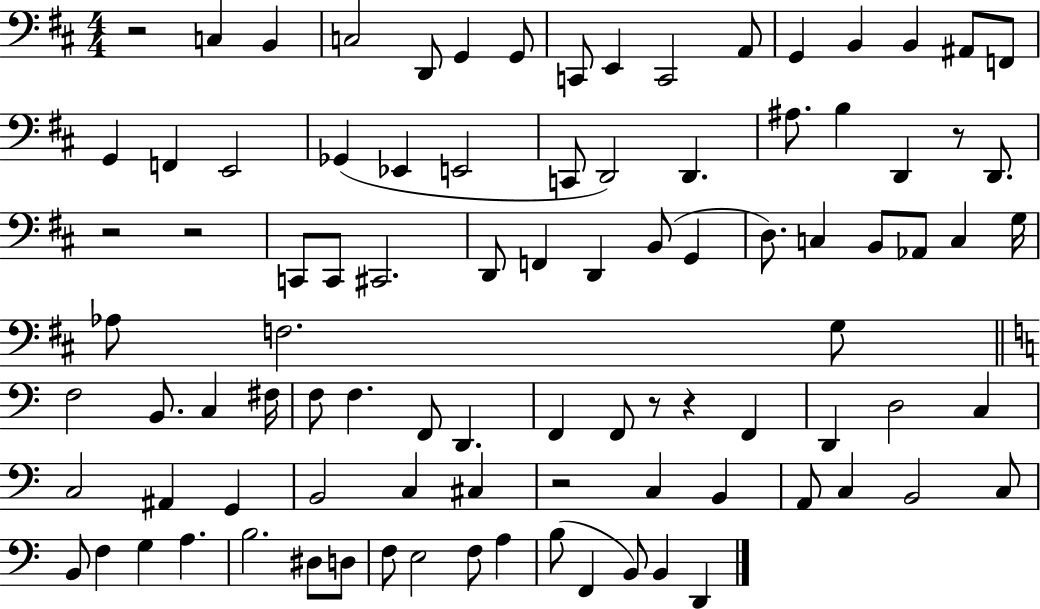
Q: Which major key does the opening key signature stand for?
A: D major